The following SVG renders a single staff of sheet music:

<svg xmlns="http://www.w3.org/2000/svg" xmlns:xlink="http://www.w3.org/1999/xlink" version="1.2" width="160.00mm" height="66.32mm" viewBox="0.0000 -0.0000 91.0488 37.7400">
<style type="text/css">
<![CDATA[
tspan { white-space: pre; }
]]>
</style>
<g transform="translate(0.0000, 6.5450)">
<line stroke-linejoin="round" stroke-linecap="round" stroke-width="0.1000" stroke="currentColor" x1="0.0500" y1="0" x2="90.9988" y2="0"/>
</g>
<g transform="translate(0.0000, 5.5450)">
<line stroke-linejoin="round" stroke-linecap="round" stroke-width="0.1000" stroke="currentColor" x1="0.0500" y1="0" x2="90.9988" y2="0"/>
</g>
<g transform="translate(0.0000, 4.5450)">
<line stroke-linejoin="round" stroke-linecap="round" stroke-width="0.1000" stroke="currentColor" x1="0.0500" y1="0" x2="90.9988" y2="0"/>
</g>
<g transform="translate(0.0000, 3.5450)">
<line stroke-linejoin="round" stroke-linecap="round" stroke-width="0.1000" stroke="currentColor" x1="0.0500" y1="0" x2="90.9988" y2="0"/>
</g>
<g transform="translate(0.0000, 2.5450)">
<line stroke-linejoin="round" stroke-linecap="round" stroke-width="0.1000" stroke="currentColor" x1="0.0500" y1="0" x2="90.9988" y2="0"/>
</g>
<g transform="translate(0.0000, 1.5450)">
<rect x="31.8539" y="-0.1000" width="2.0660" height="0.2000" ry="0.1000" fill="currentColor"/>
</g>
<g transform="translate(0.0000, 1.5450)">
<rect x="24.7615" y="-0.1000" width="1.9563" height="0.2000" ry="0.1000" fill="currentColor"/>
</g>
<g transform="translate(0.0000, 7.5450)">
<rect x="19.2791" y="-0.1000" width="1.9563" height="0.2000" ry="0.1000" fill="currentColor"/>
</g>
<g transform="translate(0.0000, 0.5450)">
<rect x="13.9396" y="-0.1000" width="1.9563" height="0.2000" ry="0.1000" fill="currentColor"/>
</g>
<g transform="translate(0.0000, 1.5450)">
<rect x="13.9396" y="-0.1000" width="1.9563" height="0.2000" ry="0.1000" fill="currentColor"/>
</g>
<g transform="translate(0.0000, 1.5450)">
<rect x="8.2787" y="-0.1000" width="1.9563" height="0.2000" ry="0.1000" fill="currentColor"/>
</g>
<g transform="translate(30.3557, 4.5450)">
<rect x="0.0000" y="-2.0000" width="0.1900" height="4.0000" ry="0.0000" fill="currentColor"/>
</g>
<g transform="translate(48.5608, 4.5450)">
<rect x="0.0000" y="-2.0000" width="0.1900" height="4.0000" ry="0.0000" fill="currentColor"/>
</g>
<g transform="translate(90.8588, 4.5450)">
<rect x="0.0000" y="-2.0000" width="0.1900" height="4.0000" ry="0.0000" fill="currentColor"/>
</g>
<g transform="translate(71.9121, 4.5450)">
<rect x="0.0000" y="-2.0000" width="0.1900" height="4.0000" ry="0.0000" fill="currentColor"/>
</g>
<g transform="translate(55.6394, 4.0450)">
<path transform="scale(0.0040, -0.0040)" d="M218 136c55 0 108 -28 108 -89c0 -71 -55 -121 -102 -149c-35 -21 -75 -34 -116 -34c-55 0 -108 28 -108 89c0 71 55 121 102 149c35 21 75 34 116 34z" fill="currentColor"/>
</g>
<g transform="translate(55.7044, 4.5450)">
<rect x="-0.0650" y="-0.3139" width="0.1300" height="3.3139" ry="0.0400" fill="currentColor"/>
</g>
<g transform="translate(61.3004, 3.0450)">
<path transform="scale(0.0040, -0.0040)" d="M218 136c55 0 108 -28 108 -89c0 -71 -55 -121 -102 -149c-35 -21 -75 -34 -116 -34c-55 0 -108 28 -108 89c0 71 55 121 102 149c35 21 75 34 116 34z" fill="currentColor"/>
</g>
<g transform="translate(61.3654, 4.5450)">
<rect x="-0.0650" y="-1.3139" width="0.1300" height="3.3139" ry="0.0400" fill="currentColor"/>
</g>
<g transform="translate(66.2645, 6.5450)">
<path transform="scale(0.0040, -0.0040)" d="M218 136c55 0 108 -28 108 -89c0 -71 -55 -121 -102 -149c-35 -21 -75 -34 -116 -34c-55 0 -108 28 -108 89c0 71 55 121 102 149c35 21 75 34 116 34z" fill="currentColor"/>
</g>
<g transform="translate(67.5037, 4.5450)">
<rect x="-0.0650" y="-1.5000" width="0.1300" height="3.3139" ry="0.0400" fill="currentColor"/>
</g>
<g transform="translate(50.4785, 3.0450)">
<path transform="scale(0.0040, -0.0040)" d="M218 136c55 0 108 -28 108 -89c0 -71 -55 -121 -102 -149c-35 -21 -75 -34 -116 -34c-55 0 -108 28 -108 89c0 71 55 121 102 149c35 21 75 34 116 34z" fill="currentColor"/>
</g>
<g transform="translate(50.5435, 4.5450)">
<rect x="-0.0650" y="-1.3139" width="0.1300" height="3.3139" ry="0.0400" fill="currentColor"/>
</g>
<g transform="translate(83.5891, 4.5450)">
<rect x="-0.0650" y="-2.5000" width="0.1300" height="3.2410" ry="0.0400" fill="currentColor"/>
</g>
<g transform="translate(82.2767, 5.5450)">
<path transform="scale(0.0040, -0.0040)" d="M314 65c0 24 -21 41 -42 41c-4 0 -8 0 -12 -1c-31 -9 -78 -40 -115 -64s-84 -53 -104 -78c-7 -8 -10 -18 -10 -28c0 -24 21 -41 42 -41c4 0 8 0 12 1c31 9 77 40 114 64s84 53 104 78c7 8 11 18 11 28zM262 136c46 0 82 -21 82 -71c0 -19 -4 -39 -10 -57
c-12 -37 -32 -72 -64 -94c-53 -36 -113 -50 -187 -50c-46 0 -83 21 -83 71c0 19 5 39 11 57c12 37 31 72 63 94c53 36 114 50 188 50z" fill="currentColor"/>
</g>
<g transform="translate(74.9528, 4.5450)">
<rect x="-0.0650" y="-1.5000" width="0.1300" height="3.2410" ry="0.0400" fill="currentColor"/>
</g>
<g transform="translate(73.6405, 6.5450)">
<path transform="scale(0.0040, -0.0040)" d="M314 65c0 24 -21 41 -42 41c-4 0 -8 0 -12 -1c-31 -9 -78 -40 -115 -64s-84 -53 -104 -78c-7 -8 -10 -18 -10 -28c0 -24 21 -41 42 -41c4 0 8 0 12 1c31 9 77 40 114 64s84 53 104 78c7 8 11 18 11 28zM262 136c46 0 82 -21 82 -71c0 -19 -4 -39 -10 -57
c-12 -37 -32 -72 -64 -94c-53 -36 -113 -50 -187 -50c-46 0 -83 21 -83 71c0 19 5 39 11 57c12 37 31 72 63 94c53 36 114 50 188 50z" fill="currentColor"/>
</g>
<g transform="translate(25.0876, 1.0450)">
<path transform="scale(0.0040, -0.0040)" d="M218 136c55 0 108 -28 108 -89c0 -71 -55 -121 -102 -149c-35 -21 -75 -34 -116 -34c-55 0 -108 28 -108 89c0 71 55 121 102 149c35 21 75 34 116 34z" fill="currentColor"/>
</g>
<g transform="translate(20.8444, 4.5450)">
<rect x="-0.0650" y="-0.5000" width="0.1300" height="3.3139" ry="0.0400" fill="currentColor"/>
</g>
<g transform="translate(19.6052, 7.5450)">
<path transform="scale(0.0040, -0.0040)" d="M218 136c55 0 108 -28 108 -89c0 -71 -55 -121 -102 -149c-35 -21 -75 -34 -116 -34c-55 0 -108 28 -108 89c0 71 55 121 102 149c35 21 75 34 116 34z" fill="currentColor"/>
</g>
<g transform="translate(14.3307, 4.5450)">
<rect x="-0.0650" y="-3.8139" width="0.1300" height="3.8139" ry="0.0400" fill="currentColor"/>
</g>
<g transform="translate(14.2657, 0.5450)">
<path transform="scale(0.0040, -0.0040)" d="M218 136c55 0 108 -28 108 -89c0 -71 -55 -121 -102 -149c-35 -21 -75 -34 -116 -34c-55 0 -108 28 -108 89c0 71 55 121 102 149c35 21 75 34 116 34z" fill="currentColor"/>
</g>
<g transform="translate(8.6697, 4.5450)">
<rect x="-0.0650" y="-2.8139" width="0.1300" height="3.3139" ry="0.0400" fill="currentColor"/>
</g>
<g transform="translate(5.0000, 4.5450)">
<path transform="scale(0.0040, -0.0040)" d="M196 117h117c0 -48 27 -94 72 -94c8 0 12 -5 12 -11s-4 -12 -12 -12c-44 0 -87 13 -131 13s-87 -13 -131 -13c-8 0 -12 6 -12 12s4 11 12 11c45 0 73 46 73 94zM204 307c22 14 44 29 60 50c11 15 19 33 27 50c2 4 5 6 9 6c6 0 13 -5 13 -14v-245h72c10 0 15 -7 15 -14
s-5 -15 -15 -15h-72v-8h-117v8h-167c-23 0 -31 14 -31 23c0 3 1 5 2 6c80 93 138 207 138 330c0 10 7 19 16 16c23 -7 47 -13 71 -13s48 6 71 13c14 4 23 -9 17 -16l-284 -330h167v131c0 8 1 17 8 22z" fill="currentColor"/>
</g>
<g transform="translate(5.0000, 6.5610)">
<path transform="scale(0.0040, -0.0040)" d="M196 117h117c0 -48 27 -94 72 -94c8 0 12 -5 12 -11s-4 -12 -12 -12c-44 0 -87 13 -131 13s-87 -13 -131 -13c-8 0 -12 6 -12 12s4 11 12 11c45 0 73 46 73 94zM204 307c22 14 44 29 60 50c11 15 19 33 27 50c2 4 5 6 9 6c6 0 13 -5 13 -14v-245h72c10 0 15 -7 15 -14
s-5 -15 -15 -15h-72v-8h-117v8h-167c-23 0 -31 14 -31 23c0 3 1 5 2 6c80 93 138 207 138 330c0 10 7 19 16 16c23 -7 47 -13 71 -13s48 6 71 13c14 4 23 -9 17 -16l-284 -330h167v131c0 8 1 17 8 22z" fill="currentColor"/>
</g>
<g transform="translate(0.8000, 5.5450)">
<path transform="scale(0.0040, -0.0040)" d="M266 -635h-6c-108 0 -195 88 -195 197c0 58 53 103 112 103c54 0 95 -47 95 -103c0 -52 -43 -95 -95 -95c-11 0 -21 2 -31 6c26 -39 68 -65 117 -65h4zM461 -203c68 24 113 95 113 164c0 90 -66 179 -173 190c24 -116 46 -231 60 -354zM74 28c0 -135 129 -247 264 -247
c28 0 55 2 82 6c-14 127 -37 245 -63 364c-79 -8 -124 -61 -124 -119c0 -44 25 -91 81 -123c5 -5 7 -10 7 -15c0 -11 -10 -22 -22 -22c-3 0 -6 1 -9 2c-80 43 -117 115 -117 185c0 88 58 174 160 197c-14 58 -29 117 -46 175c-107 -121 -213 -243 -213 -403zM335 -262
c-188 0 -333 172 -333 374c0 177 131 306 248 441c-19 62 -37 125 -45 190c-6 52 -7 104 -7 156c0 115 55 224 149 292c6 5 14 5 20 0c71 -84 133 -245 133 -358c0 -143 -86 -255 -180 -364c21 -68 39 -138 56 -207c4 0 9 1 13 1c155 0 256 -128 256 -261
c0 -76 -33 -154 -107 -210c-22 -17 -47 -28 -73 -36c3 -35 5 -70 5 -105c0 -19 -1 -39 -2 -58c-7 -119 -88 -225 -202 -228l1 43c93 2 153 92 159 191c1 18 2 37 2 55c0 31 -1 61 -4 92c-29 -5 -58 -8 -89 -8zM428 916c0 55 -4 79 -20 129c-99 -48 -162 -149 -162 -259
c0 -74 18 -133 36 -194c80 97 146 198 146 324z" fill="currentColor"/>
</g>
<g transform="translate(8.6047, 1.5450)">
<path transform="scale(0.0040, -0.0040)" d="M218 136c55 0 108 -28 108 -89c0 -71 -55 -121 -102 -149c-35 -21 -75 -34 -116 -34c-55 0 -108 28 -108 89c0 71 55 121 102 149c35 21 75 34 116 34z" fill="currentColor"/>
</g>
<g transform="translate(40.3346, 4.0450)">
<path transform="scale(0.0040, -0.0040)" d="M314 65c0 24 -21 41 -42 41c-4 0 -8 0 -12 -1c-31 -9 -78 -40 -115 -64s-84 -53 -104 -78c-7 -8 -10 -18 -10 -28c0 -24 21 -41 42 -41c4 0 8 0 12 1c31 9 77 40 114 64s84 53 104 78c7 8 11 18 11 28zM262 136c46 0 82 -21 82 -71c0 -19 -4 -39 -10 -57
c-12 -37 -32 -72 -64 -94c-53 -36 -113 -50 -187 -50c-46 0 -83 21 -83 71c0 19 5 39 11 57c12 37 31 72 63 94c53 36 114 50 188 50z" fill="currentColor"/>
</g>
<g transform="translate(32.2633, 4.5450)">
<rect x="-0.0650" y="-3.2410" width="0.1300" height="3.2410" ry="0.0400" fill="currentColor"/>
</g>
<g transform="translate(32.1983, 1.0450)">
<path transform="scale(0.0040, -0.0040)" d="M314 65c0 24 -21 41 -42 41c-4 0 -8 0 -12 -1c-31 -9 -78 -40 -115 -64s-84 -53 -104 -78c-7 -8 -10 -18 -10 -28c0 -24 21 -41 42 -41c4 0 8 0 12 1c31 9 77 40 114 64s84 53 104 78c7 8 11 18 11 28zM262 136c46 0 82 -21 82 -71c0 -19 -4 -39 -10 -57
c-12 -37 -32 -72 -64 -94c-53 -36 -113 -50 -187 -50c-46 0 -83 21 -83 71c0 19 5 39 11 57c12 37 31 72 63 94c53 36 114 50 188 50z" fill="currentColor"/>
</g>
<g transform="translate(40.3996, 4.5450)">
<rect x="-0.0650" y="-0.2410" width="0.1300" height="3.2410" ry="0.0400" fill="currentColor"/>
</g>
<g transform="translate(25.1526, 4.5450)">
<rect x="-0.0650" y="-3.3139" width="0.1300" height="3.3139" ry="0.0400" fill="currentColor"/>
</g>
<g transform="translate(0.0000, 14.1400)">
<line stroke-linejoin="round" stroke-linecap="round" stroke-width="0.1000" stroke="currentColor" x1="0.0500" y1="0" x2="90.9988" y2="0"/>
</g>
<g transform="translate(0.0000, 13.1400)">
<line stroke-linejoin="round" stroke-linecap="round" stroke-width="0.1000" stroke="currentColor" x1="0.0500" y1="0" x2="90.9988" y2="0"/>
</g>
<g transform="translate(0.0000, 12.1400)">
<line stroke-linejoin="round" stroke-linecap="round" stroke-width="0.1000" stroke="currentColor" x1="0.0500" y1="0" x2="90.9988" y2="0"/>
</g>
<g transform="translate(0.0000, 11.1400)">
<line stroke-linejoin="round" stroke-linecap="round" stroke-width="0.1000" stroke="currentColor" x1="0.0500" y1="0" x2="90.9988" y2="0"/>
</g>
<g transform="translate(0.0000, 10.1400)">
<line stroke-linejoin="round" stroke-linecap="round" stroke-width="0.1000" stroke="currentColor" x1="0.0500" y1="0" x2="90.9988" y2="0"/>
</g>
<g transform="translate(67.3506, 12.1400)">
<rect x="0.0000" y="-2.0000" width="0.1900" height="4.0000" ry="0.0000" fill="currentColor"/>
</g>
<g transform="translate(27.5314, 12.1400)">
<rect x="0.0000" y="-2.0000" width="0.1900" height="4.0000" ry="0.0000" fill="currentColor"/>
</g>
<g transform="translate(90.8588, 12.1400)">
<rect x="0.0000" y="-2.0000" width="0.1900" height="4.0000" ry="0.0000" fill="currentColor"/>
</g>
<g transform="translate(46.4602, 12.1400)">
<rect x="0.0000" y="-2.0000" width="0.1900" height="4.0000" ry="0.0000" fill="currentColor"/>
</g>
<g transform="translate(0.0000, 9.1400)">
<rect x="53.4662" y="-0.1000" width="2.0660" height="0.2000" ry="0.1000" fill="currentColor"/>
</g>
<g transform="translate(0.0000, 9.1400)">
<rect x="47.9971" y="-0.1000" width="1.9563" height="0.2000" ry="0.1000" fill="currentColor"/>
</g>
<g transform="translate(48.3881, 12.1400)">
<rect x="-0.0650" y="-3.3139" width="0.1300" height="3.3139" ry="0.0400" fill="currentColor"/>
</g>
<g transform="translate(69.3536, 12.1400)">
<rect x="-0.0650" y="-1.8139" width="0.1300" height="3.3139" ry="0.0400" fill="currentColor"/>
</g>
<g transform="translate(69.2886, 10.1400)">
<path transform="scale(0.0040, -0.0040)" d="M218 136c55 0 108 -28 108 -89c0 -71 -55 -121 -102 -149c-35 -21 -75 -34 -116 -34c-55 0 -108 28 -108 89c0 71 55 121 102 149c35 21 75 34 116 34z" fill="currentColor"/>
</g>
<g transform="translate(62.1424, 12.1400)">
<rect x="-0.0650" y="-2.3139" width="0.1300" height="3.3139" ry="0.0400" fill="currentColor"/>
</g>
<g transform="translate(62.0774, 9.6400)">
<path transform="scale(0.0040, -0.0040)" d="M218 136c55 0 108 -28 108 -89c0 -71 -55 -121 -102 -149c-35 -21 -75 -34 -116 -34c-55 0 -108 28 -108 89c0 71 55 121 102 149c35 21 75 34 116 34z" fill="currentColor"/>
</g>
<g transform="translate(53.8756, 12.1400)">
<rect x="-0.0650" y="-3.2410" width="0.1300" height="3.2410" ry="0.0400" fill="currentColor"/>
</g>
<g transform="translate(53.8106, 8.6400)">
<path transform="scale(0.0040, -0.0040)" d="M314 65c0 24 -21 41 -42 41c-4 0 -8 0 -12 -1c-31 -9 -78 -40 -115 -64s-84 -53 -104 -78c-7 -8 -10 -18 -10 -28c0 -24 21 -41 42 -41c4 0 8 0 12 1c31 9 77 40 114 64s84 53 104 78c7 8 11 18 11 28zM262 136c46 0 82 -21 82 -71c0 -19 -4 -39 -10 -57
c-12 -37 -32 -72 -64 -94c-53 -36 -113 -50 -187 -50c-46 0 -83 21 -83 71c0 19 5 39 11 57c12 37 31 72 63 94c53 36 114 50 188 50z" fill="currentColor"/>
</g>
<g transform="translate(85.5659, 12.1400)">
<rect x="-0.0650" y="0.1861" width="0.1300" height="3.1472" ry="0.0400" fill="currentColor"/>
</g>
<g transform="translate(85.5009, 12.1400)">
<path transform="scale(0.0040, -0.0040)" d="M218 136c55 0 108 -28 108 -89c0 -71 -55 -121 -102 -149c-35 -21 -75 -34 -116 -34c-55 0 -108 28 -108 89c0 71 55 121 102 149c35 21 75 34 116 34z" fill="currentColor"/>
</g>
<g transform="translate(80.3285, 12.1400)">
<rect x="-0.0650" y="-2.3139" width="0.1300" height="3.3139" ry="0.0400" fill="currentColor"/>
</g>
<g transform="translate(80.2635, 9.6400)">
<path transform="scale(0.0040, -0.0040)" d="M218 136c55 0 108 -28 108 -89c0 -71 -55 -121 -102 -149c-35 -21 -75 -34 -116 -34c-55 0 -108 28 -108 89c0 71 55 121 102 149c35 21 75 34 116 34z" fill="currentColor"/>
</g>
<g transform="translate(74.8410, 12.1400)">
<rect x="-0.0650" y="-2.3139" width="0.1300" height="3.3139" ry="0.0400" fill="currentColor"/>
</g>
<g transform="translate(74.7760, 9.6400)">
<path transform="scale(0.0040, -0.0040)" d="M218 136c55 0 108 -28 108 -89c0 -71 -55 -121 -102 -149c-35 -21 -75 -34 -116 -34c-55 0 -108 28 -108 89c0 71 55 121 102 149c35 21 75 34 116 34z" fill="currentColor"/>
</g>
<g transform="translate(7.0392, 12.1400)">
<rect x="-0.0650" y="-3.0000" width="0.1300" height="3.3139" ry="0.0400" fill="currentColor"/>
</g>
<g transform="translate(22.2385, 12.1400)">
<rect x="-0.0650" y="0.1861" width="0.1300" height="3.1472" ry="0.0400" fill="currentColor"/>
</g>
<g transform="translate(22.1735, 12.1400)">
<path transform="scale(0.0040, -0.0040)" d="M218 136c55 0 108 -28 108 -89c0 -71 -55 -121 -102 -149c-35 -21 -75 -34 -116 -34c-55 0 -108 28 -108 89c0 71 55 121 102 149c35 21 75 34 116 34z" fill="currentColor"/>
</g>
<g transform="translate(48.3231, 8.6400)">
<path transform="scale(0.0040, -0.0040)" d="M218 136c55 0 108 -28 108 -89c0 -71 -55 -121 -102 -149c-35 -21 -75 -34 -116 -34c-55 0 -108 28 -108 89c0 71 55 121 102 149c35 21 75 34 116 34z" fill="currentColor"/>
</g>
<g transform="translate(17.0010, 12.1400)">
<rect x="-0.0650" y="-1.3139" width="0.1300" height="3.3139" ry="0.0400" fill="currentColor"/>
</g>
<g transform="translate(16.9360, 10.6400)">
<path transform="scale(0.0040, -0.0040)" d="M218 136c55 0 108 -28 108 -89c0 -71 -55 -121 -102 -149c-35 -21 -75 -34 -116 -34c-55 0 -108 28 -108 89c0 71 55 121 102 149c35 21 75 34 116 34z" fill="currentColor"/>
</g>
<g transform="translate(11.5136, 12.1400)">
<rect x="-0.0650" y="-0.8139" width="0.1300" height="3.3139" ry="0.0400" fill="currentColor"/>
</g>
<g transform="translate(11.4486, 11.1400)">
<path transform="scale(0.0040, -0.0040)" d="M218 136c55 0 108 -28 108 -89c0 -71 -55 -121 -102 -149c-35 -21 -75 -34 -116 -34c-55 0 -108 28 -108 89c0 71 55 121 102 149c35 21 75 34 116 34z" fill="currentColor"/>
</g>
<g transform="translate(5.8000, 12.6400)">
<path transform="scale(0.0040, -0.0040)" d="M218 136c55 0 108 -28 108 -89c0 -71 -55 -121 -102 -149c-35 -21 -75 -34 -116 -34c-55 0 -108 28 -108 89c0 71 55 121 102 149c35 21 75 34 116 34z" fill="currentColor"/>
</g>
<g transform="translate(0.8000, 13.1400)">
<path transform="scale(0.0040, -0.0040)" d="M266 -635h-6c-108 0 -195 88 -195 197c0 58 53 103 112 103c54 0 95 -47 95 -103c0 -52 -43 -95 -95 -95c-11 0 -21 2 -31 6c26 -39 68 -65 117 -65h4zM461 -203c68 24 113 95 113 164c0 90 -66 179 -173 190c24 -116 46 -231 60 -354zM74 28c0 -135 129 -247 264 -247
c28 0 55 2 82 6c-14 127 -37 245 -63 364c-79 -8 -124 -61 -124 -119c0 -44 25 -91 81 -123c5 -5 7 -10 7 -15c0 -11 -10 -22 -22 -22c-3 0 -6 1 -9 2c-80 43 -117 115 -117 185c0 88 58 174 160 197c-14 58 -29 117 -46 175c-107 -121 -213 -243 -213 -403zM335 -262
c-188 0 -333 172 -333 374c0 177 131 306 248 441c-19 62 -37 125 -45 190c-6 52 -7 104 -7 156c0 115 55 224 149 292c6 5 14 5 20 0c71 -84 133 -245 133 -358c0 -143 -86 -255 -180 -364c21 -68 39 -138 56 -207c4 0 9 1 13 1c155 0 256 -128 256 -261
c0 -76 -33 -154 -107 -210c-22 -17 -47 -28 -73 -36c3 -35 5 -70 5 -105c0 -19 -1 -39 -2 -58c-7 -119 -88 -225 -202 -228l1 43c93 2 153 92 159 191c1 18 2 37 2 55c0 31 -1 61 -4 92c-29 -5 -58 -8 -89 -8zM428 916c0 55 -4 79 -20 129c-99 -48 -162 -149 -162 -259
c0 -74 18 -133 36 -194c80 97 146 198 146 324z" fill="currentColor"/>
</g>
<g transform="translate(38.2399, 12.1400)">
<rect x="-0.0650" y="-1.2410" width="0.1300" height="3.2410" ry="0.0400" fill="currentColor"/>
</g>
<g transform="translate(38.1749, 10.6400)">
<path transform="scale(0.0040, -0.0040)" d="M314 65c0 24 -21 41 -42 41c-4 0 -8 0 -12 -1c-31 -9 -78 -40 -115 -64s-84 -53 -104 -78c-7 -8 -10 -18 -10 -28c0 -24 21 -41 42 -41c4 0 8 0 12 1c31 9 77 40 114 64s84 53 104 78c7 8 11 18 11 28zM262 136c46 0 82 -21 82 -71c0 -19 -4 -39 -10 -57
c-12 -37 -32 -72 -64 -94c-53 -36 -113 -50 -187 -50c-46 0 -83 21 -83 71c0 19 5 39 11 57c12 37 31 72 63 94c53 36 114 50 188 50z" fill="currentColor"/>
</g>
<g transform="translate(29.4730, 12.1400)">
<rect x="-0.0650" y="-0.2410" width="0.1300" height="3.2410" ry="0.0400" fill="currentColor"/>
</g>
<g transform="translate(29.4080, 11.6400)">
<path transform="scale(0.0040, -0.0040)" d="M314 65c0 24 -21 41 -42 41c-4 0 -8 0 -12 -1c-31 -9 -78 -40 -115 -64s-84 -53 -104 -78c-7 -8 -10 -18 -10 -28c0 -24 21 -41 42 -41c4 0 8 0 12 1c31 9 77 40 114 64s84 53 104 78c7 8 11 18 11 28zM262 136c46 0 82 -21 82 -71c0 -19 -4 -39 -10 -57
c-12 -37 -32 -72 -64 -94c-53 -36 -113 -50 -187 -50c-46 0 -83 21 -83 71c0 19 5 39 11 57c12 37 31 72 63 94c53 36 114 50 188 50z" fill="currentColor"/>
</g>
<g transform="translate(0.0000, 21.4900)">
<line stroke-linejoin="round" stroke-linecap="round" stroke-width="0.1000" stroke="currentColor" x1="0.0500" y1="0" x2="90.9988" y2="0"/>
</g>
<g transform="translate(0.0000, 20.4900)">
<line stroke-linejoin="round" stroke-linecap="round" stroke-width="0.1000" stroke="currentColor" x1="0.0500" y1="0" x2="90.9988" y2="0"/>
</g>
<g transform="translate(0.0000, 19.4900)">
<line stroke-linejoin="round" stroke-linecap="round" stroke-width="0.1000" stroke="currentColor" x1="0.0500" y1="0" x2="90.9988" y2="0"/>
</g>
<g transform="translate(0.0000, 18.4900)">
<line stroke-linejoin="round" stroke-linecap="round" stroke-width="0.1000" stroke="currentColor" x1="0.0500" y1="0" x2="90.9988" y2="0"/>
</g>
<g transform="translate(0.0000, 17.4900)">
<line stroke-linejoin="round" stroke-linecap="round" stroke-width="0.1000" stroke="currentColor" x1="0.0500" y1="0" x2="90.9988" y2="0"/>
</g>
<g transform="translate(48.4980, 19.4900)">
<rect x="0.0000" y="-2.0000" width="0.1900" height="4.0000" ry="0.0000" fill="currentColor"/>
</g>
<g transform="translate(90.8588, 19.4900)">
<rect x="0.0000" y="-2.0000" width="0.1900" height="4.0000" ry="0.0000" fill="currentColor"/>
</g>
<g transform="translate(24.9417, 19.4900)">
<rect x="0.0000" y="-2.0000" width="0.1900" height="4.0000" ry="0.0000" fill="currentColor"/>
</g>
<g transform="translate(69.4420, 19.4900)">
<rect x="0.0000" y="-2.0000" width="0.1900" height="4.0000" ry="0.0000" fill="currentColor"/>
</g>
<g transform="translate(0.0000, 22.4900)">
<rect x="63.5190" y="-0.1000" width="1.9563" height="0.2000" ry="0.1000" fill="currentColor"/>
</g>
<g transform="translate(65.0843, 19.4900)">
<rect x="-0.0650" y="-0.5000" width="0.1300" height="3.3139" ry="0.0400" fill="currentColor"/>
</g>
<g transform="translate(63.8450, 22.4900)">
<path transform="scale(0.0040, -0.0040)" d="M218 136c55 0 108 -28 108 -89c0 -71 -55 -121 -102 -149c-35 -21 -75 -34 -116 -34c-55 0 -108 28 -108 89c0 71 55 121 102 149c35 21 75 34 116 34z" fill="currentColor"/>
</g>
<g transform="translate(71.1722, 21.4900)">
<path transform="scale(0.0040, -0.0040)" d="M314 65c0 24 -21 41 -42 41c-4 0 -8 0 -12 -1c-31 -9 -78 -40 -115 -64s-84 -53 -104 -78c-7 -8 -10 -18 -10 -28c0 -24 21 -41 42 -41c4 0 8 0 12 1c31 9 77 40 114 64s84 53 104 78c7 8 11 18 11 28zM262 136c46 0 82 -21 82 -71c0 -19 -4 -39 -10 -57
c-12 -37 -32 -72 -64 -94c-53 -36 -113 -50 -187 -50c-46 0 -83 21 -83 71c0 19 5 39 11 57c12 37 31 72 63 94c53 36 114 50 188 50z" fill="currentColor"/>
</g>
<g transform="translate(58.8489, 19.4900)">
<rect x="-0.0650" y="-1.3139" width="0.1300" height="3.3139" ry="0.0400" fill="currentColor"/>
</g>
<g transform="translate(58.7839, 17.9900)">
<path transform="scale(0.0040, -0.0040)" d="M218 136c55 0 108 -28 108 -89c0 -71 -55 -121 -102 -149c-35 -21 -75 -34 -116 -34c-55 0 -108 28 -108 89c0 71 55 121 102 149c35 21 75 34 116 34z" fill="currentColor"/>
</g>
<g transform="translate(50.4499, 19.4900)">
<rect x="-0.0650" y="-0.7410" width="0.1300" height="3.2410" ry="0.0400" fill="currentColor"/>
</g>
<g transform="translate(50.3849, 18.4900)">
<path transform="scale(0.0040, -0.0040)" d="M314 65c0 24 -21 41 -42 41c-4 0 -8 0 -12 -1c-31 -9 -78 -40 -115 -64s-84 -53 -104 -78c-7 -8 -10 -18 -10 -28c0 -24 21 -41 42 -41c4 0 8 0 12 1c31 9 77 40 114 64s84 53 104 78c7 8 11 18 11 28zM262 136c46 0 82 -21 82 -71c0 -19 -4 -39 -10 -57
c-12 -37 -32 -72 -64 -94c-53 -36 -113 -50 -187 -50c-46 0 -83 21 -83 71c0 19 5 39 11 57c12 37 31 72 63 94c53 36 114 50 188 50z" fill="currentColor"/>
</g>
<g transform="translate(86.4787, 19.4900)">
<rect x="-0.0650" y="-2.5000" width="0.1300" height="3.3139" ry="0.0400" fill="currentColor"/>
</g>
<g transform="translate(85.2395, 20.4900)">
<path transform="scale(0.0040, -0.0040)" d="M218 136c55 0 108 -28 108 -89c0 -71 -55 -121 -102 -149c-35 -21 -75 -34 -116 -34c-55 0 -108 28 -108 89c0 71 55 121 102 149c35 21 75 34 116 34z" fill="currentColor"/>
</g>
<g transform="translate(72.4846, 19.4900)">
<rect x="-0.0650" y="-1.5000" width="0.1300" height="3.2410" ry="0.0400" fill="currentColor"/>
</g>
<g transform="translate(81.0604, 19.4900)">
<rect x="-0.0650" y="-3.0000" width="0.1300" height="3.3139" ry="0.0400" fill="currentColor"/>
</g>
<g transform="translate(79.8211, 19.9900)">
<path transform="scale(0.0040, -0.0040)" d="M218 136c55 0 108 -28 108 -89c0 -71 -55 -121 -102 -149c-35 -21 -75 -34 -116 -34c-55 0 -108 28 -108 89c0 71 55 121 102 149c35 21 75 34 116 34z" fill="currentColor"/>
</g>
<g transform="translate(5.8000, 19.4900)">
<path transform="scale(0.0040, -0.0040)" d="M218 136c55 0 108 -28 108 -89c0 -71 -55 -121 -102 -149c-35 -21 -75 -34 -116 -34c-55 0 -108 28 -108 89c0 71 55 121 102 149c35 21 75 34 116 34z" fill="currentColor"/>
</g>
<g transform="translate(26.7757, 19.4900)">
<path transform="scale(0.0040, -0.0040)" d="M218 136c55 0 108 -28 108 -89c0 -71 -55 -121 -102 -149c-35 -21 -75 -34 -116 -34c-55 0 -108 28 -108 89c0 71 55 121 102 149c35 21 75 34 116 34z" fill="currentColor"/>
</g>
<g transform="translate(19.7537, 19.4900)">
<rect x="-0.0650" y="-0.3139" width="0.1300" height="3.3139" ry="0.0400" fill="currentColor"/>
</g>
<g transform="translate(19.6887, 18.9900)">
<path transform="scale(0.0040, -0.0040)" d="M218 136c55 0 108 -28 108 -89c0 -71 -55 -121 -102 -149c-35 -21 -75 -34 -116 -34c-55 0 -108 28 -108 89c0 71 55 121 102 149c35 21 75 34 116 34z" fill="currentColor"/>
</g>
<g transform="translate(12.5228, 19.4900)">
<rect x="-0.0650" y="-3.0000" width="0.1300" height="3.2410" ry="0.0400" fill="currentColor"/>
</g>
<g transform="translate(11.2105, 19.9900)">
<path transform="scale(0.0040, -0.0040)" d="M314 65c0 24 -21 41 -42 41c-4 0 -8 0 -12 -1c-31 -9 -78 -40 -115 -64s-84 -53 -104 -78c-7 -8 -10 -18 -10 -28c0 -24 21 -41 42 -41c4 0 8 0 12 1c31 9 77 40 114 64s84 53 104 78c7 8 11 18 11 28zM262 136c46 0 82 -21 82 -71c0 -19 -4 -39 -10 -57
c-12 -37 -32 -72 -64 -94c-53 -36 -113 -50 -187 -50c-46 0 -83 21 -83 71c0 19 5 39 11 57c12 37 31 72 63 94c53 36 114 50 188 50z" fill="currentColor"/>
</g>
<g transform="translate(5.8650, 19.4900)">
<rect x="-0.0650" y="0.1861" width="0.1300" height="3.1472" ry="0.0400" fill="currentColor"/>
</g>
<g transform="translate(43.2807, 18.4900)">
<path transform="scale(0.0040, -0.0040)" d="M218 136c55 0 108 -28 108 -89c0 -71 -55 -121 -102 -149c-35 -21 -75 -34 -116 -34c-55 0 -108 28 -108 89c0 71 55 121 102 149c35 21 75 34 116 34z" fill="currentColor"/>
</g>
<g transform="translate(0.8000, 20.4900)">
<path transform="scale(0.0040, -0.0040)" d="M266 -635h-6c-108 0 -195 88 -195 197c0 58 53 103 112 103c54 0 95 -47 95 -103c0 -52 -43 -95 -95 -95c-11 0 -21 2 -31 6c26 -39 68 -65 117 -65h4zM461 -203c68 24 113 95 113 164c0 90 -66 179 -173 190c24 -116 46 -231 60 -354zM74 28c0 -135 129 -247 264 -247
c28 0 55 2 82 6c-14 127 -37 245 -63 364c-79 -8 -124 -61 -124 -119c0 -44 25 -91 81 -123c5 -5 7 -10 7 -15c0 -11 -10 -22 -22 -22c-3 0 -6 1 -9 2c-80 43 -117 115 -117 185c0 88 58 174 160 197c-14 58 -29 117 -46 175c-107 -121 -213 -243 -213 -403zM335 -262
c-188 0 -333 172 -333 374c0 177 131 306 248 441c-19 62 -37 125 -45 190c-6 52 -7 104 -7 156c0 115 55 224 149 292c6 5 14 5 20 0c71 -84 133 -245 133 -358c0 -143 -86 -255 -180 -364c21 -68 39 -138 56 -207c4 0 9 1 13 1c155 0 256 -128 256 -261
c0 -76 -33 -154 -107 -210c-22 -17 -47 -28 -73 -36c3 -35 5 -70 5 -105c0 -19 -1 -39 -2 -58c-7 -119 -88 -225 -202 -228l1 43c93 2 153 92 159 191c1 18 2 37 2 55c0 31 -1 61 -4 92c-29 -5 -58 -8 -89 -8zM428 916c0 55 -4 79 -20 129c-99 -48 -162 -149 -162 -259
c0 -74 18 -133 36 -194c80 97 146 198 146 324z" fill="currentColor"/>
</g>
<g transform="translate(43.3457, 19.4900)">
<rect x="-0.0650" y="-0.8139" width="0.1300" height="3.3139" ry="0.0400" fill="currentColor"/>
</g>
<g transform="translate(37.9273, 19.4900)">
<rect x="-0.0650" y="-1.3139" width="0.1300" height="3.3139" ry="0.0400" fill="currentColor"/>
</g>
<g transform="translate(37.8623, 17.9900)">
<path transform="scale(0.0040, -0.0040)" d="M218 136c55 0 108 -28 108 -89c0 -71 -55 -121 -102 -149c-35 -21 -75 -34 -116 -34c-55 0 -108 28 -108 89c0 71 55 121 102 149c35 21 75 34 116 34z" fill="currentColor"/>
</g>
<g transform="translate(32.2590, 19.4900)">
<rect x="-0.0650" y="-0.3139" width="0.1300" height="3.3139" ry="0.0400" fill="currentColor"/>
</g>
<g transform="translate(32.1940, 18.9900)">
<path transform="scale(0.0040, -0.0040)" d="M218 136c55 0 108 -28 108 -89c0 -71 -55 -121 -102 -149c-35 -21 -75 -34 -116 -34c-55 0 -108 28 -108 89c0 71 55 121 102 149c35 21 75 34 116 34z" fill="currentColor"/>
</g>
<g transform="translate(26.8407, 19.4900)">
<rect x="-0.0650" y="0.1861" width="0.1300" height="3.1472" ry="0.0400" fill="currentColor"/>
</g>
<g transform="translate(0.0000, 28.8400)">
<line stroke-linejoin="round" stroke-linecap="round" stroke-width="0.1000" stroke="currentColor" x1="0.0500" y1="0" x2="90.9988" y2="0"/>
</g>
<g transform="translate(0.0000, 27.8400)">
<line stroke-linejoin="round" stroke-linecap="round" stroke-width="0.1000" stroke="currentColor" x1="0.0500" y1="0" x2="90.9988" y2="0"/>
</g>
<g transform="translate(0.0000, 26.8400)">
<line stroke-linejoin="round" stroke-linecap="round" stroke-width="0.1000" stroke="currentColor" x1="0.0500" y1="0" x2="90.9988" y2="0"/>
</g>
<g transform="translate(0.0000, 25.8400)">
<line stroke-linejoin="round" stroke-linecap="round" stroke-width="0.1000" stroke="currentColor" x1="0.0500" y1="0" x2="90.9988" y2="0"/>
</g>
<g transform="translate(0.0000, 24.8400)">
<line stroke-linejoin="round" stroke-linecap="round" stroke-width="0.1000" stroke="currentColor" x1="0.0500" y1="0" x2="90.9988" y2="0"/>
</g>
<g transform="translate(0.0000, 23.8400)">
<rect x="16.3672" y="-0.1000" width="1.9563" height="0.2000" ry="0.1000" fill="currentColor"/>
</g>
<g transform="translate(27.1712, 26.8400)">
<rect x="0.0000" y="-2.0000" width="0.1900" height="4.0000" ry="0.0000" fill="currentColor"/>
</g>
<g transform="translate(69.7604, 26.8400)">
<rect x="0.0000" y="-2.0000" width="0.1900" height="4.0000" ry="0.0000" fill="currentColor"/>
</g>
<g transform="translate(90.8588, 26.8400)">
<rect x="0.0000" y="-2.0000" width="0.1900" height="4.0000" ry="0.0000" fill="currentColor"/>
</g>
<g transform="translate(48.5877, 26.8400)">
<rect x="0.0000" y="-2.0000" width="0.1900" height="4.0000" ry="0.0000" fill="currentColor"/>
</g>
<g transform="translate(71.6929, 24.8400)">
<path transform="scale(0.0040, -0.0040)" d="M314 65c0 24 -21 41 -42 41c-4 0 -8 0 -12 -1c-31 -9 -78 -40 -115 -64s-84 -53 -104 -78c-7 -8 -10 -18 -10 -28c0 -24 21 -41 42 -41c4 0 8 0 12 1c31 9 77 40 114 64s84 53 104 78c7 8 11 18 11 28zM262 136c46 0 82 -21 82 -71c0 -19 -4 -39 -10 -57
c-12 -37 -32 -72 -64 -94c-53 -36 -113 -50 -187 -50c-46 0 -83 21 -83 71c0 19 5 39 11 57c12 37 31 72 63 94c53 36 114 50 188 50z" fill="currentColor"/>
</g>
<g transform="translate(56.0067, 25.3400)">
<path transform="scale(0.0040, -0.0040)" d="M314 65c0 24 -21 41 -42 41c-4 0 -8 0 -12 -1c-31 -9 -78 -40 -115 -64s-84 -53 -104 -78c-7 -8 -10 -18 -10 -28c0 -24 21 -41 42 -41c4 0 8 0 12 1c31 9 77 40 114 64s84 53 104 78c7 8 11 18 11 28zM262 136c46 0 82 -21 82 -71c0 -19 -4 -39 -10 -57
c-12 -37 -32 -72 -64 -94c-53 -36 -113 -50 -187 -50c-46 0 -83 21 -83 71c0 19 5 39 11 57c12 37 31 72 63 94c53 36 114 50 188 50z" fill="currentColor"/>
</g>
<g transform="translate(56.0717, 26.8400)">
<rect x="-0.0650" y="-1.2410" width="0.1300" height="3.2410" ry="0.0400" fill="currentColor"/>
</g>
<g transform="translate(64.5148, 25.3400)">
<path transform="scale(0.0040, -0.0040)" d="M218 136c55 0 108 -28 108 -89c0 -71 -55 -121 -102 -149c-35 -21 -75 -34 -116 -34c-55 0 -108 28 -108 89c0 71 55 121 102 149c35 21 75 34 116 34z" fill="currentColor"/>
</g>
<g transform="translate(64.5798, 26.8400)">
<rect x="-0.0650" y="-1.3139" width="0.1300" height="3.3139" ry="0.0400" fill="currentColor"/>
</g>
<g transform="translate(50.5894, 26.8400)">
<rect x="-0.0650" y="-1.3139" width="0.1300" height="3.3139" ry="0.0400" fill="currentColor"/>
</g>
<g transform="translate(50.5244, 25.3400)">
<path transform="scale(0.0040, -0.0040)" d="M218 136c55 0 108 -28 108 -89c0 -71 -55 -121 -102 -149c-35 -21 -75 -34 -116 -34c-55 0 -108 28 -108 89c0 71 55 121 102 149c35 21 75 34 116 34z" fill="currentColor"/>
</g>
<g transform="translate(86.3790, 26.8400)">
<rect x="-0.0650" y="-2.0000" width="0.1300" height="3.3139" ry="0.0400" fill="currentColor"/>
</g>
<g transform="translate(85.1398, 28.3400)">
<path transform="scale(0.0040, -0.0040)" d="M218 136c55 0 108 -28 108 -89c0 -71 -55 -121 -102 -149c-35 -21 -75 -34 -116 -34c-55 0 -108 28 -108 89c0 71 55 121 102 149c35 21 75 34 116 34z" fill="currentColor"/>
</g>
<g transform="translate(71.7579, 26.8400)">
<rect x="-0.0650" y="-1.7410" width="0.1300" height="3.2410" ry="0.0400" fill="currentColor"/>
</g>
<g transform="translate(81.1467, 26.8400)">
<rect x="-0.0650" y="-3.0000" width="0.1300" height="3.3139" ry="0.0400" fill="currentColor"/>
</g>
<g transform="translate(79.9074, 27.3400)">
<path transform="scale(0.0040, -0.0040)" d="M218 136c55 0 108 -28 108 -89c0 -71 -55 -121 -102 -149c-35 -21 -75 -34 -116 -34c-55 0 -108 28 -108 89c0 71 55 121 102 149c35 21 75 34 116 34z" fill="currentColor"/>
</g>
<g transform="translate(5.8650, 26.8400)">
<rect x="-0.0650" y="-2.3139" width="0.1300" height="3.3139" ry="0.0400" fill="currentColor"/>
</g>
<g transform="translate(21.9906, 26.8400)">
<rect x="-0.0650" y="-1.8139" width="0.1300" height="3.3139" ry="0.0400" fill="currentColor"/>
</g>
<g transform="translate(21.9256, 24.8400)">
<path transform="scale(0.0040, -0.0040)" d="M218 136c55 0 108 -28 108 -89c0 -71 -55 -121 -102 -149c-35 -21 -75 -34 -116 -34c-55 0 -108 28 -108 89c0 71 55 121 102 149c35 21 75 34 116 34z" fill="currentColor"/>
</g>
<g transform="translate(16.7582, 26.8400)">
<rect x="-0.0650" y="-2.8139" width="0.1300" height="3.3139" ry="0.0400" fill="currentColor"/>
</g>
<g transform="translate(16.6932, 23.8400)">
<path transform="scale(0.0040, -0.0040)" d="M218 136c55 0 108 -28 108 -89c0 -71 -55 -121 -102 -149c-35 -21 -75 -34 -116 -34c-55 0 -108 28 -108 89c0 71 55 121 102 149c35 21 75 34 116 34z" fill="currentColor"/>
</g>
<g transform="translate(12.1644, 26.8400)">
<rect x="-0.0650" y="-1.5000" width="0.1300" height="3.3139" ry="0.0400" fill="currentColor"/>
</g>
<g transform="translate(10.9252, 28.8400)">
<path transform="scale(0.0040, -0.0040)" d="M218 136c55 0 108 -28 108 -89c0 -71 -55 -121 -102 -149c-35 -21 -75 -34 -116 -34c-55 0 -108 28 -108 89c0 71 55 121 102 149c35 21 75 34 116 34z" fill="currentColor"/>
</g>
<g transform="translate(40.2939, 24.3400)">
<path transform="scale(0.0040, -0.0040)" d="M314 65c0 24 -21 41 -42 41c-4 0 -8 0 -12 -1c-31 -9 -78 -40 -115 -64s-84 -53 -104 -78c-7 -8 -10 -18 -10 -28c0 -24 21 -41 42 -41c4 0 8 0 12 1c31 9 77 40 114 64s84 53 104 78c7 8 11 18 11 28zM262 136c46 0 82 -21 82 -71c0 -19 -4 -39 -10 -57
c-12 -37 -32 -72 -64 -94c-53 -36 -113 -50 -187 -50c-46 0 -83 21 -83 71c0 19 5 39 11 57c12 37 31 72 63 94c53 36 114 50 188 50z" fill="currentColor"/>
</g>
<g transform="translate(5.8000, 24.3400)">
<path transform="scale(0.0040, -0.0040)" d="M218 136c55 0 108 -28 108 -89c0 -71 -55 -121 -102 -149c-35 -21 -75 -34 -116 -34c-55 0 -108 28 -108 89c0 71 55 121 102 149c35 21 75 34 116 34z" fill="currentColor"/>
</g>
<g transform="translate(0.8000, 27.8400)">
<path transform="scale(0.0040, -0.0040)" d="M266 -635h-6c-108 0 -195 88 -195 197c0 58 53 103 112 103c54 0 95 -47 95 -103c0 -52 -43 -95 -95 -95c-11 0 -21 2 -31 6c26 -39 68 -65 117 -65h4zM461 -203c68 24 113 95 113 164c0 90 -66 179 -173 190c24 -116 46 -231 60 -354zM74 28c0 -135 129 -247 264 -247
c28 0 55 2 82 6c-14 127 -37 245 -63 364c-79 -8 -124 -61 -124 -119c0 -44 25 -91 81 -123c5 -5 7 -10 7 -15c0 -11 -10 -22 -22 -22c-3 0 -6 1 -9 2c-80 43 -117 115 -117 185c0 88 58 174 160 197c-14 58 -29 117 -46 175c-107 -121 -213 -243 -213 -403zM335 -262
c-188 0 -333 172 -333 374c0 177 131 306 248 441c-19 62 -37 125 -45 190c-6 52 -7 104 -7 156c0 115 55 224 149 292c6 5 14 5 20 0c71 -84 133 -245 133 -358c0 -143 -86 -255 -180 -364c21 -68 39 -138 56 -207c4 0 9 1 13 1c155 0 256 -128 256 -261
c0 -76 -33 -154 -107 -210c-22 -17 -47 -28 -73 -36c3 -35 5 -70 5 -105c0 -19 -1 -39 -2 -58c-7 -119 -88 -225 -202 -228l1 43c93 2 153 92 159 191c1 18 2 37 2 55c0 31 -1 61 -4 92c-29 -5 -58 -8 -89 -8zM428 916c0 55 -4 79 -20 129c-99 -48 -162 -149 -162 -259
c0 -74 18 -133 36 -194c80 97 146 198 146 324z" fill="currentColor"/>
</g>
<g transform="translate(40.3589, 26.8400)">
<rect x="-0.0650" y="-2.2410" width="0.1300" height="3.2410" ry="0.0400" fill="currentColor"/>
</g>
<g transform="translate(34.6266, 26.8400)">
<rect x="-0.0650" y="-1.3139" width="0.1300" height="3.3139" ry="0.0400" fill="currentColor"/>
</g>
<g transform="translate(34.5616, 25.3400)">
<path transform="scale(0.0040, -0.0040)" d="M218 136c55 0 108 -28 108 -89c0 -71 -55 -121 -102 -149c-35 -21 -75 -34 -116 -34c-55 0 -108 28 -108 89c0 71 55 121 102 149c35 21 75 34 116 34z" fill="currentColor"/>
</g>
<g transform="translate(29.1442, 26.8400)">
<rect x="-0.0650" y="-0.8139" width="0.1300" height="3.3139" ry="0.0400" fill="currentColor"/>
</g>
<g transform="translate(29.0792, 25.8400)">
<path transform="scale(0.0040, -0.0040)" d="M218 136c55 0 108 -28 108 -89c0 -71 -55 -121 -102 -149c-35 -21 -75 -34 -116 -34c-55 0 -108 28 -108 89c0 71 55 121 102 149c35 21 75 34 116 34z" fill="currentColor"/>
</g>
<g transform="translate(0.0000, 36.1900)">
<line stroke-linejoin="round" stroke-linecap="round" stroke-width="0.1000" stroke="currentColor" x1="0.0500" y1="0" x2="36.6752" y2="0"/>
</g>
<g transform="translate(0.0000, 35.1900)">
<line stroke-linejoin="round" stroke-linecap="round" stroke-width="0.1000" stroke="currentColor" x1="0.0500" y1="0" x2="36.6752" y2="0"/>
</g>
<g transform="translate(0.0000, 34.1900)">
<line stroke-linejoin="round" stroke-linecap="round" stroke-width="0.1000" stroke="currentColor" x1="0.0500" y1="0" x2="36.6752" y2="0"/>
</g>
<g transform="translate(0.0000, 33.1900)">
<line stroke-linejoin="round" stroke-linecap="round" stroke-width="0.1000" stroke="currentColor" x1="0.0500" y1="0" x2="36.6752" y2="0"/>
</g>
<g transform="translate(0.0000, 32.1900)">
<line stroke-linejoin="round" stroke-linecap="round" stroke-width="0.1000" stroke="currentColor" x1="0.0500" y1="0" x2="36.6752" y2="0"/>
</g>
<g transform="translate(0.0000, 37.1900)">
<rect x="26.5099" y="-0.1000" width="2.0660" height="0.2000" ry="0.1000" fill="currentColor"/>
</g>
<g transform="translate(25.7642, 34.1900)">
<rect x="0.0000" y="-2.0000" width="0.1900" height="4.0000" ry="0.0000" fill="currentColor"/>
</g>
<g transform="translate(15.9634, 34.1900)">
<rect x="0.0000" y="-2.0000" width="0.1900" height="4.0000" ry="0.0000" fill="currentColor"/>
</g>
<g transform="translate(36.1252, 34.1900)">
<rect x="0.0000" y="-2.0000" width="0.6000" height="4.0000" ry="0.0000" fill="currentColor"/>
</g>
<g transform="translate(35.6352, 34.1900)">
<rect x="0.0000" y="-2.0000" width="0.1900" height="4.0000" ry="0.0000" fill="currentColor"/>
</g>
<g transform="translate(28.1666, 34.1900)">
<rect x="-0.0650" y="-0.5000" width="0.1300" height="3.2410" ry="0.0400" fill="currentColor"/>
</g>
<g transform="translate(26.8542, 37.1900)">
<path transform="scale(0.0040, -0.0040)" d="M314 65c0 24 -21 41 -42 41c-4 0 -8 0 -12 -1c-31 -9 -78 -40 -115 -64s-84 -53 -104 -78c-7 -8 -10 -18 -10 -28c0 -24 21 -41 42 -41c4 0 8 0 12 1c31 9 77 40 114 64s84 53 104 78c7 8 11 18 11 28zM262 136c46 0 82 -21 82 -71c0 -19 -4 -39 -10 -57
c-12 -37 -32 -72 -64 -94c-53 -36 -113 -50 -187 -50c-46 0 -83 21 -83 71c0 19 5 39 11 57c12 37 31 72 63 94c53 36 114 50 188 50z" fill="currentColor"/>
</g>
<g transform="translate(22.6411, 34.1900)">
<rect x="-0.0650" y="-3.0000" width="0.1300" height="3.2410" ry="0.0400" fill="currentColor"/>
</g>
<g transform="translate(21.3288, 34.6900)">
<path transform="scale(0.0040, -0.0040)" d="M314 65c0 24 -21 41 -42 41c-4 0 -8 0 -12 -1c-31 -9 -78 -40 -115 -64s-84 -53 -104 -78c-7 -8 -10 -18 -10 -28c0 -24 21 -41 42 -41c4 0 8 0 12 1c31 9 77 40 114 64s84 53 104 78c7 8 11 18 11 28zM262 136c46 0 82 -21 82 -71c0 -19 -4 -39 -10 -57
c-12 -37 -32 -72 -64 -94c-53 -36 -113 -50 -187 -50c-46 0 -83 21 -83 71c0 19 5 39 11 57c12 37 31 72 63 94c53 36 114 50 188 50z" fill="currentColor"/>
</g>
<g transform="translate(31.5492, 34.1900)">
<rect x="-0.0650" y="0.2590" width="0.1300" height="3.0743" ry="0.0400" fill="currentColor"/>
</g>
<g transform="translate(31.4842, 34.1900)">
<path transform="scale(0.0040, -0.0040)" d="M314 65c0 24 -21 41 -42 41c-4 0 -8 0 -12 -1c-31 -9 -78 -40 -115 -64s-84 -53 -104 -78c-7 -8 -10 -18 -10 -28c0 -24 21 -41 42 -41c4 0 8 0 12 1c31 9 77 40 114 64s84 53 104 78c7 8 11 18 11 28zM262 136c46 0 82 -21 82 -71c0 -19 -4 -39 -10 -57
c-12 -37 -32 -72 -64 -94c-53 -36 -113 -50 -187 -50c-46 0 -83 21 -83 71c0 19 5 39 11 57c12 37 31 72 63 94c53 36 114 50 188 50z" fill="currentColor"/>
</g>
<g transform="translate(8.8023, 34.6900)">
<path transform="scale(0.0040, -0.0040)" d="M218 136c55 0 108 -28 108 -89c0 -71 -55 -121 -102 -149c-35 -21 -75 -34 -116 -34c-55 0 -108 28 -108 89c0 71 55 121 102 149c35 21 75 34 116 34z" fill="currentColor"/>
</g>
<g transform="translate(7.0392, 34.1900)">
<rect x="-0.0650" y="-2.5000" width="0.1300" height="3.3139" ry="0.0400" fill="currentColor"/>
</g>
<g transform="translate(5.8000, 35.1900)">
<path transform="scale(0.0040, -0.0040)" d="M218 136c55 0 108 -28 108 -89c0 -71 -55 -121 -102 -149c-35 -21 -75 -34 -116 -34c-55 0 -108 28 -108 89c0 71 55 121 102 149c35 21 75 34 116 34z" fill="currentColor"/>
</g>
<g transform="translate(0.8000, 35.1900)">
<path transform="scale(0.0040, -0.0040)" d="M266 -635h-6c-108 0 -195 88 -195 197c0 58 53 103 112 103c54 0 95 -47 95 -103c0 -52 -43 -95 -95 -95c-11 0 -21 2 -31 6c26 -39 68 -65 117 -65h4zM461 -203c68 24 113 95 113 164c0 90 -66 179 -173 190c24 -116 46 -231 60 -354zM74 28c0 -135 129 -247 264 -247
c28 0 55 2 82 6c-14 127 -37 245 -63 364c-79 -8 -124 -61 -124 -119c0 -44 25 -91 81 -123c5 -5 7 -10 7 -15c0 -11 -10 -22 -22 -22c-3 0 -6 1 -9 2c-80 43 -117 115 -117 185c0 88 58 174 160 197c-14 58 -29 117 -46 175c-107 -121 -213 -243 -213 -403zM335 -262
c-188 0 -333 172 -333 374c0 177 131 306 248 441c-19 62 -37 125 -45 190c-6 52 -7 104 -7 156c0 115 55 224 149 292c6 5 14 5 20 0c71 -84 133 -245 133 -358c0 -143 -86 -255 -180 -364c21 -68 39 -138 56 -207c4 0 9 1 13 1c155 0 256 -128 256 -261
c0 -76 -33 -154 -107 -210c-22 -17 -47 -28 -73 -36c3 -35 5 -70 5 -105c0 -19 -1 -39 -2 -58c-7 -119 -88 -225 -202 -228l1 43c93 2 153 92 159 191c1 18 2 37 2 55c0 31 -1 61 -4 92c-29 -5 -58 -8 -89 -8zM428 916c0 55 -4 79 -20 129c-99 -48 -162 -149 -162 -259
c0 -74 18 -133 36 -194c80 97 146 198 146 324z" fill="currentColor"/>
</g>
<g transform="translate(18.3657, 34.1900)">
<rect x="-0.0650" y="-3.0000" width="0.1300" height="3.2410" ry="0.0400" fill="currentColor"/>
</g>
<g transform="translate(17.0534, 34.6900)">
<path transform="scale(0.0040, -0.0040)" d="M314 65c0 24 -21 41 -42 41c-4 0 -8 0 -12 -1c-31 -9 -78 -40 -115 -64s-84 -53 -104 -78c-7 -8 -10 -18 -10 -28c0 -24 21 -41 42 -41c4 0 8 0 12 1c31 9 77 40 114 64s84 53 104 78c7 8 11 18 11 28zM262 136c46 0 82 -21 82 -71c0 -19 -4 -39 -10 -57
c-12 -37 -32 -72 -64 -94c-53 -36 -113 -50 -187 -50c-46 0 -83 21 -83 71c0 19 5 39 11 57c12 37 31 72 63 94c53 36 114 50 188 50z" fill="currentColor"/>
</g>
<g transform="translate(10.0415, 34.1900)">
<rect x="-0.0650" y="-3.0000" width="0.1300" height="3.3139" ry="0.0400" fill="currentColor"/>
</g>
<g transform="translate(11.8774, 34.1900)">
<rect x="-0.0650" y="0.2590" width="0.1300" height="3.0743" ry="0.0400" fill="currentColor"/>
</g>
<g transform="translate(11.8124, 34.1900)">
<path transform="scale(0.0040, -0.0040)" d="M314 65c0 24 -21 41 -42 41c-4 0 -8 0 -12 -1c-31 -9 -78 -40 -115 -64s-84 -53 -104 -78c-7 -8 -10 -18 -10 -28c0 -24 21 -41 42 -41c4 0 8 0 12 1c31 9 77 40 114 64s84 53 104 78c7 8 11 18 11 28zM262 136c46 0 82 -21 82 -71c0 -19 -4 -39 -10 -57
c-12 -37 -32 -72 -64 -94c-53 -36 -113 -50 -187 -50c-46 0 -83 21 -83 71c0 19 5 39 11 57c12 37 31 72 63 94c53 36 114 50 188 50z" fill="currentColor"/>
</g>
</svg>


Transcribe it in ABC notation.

X:1
T:
M:4/4
L:1/8
K:C
a2 c'2 C2 b2 | b4 c4 | e2 c2 e2 E2 | E4 G4 |
A2 d2 e2 B2 | c4 e4 | b2 b4 g2 | f2 g2 g2 B2 |
B2 A4 c2 | B2 c2 e2 d2 | d4 e2 C2 | E4 A2 G2 |
g2 E2 a2 f2 | d2 e2 g4 | e2 e4 e2 | f4 A2 F2 |
G2 A2 B4 | A4 A4 | C4 B4 |]